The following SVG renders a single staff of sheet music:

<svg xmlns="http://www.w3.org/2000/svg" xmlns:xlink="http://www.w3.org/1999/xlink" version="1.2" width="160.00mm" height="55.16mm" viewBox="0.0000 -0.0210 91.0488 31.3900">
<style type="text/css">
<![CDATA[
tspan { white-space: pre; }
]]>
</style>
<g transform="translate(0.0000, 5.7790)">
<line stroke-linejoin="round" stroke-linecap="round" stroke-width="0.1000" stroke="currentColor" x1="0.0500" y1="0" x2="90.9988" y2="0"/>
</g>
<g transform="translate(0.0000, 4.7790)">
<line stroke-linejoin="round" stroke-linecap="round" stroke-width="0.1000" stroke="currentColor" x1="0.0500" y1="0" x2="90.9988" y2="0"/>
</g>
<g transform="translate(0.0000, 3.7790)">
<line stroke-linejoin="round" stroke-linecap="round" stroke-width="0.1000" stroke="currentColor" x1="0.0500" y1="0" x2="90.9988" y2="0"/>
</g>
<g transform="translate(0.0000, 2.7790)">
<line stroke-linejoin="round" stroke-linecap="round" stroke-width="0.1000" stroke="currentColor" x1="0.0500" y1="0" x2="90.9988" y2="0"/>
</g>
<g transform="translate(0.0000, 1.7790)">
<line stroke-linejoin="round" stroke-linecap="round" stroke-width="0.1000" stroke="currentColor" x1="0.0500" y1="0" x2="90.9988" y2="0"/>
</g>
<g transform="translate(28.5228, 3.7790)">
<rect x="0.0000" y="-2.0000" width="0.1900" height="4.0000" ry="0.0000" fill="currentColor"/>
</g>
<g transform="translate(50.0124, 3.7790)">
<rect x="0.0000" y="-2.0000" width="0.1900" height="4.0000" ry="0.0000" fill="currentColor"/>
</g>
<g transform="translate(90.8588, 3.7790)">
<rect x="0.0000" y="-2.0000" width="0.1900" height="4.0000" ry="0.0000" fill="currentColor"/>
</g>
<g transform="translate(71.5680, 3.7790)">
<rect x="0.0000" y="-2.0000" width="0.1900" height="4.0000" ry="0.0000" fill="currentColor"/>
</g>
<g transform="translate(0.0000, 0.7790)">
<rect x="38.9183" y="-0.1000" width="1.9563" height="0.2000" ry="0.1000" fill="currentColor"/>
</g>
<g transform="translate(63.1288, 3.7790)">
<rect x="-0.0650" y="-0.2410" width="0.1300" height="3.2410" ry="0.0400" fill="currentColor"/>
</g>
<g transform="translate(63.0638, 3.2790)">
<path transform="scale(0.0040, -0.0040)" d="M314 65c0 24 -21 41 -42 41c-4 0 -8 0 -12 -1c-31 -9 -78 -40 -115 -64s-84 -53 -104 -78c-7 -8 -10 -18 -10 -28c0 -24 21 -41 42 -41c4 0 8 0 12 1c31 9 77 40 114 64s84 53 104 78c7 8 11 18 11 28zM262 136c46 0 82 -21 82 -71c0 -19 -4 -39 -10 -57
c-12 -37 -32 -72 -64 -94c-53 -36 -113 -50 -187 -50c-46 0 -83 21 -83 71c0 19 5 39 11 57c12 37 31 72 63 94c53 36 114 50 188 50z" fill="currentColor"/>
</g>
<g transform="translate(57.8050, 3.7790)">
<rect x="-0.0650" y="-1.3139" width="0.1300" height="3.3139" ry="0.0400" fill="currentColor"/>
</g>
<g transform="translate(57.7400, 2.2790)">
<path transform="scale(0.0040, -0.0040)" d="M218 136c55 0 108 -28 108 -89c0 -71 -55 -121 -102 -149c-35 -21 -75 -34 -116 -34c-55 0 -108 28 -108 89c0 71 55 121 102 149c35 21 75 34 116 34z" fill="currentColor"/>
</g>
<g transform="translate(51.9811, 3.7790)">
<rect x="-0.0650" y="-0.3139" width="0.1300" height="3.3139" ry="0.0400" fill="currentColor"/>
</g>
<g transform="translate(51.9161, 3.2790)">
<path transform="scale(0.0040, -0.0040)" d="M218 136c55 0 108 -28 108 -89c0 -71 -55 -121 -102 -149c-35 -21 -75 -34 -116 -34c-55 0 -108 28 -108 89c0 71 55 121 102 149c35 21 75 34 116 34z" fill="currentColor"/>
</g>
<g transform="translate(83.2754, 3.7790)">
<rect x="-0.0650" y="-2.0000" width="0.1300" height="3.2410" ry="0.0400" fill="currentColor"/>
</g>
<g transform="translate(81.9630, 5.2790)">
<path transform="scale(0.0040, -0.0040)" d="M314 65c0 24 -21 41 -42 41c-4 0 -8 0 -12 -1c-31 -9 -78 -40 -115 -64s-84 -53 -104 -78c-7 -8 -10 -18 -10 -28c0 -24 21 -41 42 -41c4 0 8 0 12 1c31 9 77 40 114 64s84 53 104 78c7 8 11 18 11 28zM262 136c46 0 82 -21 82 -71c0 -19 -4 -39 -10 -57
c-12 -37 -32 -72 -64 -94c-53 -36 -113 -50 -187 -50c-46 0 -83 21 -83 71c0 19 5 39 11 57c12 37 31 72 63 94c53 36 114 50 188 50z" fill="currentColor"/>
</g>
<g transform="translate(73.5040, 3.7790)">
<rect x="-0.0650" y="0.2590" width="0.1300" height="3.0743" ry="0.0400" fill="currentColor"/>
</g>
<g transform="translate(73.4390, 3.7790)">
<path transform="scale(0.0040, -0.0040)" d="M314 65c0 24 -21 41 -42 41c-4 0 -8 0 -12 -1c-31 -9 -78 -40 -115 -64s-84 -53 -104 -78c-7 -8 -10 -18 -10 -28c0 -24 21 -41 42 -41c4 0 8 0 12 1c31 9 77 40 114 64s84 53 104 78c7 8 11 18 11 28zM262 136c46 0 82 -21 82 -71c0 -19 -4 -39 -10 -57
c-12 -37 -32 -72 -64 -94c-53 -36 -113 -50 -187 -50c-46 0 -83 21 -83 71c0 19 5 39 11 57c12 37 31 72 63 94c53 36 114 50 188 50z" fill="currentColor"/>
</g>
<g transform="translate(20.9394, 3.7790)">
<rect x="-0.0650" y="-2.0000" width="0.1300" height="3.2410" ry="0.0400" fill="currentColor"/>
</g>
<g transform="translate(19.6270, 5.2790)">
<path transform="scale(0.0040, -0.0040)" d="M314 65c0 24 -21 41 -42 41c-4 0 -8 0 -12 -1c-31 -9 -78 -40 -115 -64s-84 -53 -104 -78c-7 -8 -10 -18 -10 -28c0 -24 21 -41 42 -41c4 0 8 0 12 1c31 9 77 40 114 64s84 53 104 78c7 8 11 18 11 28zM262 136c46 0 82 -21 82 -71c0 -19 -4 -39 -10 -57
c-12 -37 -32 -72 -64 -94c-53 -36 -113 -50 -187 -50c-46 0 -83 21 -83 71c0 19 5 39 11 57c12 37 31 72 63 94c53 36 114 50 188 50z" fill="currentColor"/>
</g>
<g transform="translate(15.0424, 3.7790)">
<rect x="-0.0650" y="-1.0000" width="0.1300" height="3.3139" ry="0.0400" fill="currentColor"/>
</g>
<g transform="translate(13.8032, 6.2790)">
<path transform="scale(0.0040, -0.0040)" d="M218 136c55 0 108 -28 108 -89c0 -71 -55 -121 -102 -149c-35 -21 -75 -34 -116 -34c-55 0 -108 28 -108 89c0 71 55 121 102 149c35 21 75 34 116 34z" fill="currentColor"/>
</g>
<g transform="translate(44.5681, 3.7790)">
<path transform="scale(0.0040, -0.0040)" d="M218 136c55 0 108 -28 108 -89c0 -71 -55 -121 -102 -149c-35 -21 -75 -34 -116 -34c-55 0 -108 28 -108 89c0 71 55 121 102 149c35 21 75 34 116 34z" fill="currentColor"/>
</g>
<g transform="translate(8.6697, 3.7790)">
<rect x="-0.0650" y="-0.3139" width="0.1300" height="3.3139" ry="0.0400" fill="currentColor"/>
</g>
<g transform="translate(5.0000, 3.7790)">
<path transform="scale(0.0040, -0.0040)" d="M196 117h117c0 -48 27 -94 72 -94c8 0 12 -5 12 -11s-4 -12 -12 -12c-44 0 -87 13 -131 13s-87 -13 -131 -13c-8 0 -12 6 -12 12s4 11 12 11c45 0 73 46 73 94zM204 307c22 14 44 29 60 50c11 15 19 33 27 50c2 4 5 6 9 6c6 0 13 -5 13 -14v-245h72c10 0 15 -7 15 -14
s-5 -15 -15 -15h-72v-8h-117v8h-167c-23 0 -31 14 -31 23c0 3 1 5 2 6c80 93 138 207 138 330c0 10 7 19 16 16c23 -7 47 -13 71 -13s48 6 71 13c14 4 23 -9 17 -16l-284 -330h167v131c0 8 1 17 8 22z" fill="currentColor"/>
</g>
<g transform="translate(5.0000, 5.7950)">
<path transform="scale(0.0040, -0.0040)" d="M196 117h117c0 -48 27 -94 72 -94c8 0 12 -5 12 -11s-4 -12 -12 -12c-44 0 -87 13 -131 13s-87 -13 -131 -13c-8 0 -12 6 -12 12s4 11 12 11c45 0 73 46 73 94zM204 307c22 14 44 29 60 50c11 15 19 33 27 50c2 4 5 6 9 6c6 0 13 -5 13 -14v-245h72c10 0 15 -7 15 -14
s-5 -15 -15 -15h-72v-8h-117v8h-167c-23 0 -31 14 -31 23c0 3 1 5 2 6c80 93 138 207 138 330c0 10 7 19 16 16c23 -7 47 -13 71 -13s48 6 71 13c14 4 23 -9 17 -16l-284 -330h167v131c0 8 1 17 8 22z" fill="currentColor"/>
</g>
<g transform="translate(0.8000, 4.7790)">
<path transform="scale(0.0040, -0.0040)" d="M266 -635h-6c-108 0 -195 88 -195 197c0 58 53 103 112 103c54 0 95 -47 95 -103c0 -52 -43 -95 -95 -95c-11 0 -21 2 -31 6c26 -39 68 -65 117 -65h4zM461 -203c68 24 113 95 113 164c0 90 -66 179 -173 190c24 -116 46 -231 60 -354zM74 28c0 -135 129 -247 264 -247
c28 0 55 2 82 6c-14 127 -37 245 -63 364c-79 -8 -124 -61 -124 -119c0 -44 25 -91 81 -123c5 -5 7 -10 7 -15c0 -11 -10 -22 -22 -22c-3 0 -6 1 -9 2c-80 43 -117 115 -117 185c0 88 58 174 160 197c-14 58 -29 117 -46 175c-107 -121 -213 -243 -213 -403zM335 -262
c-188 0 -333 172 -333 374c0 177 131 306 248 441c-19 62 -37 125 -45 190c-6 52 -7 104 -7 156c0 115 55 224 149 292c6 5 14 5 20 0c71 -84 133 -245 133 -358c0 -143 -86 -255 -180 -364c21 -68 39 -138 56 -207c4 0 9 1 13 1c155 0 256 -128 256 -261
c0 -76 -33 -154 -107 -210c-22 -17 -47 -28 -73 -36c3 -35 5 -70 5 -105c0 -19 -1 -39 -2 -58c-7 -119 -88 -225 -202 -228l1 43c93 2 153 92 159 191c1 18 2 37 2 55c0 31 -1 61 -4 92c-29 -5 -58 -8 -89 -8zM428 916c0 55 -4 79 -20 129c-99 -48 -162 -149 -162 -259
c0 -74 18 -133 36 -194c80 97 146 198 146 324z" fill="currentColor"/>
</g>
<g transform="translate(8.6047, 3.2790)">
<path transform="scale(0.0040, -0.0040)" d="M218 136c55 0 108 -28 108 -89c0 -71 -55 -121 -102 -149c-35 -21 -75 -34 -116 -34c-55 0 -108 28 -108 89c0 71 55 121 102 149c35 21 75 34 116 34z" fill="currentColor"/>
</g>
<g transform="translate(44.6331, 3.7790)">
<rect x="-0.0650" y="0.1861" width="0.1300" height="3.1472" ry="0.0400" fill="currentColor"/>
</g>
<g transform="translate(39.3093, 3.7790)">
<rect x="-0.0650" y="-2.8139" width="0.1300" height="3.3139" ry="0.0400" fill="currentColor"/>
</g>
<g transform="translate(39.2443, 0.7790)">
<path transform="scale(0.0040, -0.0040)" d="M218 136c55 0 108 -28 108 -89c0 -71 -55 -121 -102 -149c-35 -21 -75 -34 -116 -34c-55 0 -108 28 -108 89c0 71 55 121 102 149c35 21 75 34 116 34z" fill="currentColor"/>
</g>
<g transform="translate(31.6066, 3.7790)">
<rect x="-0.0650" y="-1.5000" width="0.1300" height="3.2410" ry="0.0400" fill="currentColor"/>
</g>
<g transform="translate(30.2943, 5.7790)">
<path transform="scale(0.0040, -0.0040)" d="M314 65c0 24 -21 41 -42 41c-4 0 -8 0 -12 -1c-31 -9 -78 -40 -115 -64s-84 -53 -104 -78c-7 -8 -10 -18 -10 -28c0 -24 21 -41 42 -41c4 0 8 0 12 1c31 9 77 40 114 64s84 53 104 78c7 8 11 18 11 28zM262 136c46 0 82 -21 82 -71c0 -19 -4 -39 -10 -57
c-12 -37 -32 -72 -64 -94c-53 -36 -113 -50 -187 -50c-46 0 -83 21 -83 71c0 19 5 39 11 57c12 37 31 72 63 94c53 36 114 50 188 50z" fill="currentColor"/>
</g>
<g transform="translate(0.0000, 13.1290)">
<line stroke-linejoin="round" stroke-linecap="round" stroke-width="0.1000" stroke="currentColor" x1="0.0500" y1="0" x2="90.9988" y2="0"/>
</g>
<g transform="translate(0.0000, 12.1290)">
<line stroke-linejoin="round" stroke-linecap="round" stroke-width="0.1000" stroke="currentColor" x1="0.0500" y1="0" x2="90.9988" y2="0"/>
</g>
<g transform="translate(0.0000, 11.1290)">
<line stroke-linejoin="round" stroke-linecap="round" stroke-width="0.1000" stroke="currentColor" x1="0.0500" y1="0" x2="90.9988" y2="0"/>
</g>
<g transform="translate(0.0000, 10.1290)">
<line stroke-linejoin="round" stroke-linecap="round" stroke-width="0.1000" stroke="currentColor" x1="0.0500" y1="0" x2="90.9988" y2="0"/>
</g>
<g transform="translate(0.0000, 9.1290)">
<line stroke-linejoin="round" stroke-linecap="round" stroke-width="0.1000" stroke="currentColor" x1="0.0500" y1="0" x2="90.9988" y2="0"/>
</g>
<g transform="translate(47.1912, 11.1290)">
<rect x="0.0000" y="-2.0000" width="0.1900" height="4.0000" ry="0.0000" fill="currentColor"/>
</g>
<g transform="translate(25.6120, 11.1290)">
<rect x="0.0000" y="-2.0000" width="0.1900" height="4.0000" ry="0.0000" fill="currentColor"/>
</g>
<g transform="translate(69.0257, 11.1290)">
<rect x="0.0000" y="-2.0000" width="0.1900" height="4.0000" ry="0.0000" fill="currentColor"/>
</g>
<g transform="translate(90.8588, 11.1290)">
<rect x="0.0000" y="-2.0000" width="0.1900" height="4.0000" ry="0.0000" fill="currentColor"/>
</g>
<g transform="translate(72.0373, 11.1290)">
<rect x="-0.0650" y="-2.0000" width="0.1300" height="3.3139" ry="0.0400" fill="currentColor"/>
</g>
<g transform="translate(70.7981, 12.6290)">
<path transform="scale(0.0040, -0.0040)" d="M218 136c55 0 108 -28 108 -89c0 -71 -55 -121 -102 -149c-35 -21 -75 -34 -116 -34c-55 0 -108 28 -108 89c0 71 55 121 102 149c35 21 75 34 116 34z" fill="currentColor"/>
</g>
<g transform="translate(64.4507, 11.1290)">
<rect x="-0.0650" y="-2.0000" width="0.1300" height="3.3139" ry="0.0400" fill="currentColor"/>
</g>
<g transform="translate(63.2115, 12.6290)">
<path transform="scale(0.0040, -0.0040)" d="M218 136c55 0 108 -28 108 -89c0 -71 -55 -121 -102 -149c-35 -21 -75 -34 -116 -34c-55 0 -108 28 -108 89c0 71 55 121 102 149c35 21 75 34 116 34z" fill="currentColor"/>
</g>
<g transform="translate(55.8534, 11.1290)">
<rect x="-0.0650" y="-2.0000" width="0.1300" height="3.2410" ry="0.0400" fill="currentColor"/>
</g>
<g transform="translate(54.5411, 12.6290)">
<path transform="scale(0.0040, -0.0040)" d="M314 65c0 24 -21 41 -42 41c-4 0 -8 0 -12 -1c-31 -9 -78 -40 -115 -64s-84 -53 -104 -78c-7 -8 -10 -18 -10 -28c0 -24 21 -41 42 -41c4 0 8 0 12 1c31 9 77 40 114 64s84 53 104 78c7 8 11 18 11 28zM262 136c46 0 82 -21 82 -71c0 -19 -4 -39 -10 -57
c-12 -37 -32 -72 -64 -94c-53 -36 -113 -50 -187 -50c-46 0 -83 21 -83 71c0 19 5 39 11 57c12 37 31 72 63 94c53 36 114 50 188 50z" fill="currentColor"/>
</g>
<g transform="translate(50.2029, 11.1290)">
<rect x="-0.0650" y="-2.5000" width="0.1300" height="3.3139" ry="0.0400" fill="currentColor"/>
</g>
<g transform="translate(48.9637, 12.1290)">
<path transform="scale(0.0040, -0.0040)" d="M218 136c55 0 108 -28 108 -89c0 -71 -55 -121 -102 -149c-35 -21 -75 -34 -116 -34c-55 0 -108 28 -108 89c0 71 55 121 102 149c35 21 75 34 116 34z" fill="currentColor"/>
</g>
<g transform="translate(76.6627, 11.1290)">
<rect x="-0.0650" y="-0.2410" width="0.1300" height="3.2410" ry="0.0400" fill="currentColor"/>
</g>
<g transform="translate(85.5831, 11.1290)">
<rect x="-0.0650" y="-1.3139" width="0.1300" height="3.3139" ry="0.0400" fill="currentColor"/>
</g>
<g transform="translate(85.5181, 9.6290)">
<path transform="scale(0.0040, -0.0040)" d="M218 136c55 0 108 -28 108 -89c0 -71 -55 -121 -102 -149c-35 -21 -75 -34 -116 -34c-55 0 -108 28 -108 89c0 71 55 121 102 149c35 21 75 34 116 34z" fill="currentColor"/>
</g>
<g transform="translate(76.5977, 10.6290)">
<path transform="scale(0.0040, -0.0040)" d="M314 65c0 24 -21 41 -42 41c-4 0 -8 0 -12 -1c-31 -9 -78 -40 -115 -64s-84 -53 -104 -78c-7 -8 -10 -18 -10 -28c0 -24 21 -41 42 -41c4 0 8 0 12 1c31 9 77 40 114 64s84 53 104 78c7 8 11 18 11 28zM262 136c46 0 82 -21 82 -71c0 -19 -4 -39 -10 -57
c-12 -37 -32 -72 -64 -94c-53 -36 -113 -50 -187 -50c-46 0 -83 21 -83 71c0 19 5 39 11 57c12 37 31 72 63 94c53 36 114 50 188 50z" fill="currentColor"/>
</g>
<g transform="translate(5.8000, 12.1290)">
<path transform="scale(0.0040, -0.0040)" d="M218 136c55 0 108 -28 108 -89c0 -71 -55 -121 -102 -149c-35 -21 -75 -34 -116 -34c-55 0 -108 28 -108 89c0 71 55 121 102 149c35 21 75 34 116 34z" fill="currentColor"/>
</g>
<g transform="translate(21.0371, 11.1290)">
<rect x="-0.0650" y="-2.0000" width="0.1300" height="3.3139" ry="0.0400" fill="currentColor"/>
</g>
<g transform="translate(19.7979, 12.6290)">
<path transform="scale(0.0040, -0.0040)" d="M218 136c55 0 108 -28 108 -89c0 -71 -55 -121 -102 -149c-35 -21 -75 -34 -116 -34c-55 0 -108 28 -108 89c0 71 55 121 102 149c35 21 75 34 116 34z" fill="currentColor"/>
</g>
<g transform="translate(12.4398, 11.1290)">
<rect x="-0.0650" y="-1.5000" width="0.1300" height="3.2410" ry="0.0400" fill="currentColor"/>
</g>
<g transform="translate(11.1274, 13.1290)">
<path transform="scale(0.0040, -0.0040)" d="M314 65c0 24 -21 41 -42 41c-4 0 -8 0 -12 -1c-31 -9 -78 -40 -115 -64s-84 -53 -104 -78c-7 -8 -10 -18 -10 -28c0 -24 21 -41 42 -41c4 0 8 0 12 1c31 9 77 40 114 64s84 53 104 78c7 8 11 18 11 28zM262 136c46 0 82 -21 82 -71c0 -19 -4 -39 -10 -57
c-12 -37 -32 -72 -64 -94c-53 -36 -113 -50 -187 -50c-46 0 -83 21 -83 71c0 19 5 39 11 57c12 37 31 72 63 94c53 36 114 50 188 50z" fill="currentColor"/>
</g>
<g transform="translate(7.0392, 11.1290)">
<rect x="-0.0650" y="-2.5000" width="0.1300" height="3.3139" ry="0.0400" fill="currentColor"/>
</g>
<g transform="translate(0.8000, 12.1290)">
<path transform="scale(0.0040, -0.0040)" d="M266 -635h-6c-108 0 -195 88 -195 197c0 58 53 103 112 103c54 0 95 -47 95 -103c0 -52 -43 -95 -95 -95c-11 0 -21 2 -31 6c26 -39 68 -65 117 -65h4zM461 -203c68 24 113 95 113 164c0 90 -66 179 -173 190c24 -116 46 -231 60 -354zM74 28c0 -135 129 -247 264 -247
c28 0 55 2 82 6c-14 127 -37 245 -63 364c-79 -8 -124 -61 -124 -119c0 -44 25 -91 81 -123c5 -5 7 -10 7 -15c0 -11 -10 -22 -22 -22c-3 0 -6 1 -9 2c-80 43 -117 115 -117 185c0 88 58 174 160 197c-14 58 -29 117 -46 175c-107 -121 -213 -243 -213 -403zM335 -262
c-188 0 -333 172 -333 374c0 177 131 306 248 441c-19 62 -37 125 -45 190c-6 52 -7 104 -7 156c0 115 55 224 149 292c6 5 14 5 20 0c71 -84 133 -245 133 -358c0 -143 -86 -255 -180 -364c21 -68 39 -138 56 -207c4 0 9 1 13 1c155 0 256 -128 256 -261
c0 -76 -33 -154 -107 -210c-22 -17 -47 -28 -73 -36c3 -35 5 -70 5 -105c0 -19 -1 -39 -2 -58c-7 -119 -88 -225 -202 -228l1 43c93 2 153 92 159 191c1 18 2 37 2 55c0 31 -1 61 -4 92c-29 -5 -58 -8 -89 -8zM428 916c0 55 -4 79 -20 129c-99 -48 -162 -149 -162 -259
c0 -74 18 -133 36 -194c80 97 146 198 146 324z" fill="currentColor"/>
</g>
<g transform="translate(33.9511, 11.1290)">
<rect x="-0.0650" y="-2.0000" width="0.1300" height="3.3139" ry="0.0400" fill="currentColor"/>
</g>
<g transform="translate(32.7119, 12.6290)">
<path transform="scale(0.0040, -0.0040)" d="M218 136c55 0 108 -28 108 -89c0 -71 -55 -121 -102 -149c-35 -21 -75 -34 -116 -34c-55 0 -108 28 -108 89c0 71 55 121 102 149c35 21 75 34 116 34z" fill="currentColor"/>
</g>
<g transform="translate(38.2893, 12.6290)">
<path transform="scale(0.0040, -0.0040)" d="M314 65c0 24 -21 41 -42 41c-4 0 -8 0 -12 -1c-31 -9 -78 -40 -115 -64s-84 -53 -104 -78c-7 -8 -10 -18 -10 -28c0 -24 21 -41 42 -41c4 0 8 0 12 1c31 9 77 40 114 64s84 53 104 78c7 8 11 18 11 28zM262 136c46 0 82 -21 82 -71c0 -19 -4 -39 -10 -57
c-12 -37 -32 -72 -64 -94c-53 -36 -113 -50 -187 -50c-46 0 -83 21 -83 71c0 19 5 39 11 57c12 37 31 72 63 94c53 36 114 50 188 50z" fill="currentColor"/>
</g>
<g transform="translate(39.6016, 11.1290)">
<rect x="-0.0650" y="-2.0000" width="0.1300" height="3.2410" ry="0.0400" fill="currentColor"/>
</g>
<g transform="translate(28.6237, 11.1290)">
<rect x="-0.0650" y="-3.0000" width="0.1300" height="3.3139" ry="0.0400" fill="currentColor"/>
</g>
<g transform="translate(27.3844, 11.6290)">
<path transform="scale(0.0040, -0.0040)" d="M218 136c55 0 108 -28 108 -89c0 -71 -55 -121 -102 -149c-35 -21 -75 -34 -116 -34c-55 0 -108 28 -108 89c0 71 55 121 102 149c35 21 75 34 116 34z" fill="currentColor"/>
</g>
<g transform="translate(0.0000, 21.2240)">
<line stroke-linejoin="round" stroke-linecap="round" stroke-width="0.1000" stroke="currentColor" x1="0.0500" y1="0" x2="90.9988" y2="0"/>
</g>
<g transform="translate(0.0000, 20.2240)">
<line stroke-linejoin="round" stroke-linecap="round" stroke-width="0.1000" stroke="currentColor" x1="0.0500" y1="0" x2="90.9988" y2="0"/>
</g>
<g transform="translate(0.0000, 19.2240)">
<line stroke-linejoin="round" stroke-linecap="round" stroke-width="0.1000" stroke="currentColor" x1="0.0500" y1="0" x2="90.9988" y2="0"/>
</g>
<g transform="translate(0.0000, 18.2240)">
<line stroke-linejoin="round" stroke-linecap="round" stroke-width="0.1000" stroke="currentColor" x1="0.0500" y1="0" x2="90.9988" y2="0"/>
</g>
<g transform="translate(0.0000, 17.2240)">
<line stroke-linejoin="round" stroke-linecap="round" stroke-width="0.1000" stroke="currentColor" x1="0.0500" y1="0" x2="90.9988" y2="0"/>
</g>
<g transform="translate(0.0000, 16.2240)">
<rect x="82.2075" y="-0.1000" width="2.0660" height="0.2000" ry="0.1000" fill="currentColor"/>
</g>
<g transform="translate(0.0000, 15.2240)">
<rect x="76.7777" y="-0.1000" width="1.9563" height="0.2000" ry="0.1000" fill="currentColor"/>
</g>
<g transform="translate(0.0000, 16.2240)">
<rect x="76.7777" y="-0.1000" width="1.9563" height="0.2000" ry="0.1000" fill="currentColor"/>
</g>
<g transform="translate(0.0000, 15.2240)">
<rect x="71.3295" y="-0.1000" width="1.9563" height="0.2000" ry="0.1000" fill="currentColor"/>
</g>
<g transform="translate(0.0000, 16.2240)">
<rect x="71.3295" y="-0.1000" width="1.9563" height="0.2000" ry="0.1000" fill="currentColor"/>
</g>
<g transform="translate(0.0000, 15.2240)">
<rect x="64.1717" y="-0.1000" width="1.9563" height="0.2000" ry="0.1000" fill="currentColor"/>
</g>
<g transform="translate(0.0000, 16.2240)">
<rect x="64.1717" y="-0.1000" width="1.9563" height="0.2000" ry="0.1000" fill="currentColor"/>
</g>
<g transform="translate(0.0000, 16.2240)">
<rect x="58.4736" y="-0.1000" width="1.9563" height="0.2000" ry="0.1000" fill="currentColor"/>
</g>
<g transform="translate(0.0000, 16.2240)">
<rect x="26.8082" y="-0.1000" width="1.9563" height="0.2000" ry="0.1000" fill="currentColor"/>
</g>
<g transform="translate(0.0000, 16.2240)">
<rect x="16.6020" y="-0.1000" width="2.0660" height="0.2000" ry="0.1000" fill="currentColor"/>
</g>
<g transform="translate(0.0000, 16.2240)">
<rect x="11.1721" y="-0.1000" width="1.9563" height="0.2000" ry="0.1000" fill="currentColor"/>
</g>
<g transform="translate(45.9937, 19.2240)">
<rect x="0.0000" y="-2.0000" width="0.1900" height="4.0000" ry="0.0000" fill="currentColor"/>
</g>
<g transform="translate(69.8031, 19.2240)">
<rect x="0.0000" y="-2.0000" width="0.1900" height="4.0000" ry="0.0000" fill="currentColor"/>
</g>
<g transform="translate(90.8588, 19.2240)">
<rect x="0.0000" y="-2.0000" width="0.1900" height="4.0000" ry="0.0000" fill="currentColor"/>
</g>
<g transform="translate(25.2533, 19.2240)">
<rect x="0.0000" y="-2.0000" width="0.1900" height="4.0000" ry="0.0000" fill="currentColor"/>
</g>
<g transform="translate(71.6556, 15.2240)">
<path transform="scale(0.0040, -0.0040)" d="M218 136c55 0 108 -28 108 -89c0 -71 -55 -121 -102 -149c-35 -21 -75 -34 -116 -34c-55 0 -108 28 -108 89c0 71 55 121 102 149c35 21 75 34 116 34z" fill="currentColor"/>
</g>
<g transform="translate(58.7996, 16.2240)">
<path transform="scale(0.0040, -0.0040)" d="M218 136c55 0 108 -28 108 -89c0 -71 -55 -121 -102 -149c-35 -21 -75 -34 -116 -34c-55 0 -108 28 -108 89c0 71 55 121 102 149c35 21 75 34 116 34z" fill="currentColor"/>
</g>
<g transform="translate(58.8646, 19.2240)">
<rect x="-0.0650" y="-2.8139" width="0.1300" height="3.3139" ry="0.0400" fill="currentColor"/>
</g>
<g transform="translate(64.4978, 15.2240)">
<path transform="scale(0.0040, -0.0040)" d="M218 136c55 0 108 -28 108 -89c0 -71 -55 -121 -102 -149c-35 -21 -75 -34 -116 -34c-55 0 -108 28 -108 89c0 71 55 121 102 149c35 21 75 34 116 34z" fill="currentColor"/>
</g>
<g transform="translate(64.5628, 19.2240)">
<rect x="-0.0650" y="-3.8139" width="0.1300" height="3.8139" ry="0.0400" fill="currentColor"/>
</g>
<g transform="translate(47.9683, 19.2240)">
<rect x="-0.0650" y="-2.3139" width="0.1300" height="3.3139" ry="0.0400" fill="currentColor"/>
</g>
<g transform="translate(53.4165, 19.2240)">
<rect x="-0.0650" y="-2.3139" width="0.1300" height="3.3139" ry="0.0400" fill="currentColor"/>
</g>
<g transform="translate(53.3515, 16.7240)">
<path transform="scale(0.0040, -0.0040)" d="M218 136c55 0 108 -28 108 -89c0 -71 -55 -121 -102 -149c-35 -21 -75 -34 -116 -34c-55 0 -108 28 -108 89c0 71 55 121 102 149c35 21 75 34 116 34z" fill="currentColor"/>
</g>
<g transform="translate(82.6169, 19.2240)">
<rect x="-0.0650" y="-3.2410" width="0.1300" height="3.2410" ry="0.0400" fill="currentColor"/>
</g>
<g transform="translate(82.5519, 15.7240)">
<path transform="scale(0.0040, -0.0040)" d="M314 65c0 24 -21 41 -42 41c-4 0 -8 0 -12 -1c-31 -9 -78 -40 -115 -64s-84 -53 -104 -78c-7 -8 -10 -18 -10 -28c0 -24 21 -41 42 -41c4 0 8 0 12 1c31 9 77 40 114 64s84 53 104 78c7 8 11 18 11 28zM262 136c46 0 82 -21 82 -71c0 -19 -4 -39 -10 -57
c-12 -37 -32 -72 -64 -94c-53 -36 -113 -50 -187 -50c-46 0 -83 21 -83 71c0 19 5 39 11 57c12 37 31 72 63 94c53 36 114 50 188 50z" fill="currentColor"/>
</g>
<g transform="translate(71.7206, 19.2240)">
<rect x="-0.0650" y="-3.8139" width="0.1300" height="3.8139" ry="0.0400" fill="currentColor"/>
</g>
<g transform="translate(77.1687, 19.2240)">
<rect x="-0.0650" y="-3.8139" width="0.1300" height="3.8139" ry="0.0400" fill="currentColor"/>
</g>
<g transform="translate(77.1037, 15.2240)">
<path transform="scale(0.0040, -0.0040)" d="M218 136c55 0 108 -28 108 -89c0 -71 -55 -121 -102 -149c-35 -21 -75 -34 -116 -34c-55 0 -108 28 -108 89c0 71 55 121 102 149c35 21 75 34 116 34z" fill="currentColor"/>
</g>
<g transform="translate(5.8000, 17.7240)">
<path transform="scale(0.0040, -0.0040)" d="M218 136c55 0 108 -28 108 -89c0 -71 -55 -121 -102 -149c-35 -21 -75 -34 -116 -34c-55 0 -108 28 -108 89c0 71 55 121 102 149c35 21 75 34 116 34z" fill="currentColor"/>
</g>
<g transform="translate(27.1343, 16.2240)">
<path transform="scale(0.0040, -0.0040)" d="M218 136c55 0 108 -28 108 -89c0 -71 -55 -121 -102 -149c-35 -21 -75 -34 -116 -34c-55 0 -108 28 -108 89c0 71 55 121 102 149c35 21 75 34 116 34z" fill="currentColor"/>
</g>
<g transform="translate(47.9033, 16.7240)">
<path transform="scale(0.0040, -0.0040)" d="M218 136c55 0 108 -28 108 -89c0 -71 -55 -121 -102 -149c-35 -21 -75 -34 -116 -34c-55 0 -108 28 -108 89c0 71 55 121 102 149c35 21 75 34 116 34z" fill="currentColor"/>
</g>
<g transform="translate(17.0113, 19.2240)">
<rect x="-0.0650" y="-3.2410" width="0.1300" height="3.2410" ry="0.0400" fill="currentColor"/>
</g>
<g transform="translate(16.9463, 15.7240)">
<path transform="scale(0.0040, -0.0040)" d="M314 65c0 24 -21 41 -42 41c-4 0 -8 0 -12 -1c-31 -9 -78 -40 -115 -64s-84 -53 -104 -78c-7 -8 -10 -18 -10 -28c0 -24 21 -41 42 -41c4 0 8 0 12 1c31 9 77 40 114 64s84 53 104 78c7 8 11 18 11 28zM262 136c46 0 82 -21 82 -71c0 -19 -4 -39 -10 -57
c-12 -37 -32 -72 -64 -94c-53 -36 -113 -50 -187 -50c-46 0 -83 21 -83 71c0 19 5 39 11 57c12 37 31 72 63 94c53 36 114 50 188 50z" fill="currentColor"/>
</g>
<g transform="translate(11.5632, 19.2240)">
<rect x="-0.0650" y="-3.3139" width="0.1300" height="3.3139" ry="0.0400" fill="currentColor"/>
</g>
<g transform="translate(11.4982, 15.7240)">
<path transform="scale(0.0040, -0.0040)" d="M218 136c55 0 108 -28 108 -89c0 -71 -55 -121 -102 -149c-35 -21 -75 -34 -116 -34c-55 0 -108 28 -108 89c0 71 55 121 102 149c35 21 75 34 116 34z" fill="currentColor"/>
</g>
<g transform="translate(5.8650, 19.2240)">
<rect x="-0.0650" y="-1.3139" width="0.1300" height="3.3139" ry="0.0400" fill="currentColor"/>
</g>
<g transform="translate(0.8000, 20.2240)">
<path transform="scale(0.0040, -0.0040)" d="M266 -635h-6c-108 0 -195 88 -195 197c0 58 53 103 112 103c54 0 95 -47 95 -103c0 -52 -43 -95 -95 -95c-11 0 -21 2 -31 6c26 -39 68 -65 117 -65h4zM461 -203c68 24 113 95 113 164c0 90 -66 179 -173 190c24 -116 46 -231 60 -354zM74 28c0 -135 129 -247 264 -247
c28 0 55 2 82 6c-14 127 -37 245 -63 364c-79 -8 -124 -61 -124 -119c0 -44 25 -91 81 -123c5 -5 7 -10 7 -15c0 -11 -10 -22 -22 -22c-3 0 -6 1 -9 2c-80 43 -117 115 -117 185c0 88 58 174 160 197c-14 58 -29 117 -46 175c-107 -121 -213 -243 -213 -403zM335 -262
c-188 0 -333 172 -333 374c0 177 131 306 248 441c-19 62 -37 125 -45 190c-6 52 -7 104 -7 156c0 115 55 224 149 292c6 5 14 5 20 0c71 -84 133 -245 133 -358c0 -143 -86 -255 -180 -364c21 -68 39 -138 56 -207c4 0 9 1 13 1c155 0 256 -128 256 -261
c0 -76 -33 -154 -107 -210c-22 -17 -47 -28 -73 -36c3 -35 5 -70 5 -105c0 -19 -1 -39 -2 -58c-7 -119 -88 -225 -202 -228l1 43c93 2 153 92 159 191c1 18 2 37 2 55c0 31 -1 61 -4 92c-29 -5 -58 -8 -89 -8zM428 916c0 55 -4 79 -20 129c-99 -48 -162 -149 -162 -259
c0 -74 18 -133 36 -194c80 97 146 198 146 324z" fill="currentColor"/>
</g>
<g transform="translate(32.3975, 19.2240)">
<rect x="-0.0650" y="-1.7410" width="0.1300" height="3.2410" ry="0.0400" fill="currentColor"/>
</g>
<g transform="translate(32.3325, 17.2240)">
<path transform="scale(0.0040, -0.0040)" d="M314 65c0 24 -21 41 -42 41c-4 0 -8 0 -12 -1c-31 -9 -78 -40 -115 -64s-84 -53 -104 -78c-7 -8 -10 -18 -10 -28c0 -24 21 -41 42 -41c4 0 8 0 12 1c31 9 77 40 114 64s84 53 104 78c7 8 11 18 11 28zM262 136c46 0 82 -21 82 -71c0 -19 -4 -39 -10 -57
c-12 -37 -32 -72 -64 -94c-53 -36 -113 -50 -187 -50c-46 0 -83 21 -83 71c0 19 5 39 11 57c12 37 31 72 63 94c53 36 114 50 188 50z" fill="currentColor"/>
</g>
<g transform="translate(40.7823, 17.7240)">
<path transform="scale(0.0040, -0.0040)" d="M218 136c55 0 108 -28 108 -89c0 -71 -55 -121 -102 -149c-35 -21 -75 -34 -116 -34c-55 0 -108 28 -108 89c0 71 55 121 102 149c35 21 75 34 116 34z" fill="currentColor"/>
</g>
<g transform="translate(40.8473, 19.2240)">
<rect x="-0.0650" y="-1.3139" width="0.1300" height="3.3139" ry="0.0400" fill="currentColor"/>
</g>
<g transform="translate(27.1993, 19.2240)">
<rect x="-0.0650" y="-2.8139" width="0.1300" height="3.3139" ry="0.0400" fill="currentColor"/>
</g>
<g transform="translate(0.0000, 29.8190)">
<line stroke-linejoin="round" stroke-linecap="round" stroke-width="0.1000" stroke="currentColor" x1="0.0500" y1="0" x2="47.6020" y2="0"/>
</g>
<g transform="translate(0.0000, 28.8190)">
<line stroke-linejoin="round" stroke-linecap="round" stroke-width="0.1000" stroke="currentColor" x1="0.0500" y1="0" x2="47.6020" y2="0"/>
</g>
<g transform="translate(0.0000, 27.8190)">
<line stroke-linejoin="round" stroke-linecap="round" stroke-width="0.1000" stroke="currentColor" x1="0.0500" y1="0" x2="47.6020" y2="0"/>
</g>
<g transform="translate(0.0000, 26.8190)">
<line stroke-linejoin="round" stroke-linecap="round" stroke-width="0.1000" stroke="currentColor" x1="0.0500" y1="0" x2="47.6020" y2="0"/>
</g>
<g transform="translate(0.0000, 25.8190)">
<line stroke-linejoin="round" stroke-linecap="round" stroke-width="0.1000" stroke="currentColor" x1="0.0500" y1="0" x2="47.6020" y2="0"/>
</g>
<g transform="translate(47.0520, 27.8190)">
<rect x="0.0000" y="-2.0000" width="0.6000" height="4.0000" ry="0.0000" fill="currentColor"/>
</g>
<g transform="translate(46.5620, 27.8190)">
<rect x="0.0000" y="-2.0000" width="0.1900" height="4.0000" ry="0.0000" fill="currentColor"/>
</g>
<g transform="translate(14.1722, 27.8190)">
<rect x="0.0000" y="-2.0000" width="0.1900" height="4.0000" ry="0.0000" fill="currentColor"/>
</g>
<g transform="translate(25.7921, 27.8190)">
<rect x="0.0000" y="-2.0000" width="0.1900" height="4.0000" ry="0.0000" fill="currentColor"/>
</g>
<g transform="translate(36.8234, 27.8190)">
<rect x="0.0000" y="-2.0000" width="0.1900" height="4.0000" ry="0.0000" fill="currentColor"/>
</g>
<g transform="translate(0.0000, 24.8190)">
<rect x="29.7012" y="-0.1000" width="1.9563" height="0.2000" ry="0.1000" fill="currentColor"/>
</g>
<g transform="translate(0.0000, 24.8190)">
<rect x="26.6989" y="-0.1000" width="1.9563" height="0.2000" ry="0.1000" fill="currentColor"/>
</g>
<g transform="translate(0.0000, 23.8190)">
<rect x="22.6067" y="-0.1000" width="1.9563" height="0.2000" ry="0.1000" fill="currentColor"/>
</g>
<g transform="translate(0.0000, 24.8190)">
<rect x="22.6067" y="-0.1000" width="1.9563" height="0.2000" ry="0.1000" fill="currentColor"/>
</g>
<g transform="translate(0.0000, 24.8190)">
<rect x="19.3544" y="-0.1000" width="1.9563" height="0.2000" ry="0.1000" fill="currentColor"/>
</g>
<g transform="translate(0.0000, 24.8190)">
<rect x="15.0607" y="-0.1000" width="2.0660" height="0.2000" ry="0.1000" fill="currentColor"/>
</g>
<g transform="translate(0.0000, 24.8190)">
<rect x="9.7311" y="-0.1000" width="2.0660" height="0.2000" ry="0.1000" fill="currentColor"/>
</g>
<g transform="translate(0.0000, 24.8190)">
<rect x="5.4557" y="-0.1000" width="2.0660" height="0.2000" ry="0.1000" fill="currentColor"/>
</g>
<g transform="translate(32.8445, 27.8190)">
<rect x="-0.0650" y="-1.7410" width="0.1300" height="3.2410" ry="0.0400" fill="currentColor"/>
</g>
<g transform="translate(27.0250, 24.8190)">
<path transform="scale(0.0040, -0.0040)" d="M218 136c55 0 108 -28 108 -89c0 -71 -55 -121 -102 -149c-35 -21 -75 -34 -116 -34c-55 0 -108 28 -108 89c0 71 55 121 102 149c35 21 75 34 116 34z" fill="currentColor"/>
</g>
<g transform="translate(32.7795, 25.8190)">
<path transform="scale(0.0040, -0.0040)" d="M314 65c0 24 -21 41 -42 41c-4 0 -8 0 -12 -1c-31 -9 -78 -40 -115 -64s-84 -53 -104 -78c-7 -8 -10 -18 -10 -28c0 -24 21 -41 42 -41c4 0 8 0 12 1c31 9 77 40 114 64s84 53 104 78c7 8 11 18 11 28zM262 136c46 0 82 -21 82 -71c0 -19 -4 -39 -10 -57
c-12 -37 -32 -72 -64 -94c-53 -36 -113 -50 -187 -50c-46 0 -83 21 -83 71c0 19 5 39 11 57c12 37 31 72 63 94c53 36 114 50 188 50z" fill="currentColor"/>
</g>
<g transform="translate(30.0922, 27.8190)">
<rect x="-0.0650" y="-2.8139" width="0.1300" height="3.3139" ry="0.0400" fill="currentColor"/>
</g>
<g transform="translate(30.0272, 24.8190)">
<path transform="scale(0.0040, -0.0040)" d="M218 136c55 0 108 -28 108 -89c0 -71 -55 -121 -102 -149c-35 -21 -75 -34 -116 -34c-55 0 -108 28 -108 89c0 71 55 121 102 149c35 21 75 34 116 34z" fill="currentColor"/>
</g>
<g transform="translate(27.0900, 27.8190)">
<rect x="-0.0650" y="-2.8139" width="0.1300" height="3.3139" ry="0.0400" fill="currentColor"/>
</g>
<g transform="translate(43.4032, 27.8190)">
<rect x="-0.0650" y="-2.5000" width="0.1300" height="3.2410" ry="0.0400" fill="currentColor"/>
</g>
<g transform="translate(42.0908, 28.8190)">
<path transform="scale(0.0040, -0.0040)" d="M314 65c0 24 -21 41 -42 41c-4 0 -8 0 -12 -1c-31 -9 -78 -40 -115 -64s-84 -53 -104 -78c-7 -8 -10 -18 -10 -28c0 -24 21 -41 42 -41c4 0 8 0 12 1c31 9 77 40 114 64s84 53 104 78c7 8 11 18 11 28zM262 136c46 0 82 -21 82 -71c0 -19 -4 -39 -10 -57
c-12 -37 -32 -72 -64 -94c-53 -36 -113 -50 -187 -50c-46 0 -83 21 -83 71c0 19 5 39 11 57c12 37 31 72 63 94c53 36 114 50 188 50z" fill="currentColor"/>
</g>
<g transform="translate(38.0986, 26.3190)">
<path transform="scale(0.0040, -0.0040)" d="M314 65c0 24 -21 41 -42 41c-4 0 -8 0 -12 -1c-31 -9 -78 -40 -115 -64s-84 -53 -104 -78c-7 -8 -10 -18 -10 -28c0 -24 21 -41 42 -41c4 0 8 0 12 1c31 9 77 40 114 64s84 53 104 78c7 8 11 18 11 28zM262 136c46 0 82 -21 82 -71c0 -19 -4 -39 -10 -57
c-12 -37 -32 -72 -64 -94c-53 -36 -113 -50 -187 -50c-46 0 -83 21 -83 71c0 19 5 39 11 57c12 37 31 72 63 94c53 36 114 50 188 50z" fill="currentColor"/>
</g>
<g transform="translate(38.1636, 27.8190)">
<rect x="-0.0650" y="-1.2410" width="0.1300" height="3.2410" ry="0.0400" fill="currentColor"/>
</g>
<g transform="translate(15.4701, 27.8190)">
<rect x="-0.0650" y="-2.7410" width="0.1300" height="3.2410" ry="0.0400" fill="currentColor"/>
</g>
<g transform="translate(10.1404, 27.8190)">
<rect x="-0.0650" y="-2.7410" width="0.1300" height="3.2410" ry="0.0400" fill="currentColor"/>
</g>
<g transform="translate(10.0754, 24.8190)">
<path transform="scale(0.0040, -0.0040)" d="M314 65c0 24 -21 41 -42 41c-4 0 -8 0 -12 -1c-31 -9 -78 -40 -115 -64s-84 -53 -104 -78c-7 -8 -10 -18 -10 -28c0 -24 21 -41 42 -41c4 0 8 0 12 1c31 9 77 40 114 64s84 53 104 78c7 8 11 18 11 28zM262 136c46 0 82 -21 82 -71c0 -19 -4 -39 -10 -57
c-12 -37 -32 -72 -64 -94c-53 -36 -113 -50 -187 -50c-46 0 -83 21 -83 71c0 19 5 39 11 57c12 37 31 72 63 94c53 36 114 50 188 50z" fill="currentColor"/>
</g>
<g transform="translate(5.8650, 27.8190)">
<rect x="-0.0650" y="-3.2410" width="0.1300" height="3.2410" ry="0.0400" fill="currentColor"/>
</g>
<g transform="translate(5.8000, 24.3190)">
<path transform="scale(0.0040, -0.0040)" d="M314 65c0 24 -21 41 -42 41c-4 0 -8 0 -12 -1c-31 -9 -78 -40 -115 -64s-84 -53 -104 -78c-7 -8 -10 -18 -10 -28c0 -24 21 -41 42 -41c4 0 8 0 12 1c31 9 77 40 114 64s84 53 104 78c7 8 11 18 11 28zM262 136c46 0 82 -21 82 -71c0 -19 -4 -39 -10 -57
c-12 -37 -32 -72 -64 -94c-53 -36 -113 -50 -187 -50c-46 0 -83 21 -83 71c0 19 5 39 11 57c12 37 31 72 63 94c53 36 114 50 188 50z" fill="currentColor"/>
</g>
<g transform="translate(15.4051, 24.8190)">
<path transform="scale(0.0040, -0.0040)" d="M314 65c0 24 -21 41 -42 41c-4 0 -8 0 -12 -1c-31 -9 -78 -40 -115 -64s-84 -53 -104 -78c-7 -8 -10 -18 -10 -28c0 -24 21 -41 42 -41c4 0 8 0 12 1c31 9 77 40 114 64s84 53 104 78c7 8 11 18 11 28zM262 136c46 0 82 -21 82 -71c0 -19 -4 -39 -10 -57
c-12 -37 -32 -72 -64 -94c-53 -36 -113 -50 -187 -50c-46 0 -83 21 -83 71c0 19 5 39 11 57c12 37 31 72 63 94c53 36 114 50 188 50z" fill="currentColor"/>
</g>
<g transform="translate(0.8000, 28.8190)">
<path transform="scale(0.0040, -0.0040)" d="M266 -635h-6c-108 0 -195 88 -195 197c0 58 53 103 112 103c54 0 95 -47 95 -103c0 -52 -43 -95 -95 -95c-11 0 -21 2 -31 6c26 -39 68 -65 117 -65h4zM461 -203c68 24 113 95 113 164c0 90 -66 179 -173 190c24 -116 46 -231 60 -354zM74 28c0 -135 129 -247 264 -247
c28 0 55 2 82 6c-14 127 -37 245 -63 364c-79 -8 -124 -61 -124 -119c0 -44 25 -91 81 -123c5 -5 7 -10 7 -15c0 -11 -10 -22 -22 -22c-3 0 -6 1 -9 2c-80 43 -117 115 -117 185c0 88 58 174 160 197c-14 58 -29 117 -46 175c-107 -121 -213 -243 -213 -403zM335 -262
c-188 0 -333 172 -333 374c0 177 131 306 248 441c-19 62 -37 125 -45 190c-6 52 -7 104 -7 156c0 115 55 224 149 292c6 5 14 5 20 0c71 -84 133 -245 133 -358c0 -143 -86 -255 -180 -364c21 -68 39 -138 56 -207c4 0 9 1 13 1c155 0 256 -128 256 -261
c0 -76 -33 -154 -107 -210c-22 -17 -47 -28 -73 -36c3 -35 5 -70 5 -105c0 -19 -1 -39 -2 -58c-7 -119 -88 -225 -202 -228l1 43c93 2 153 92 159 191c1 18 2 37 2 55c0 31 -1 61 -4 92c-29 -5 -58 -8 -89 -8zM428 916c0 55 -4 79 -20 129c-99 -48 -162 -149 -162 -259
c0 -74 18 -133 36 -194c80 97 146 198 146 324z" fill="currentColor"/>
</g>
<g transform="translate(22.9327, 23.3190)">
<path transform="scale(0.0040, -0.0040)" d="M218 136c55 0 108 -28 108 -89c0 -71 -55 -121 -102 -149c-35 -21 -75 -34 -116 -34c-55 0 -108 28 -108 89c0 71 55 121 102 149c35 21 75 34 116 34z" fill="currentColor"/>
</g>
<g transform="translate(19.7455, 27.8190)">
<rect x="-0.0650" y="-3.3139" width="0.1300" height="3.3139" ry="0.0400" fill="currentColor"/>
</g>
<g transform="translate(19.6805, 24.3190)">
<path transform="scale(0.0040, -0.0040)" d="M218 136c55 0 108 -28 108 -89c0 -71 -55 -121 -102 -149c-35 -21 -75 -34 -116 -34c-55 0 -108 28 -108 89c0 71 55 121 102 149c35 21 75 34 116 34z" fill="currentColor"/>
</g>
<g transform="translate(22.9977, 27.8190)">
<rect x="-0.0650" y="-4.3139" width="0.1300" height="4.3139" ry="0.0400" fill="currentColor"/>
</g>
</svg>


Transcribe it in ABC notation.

X:1
T:
M:4/4
L:1/8
K:C
c2 D2 F4 | E4 a2 B2 | c2 e2 c4 | B4 F4 |
G2 E4 F2 | A2 F2 F4 | G2 F4 F2 | F2 c4 e2 |
e2 b2 b4 | a2 f4 e2 | g2 g2 a2 c'2 | c'2 c'2 b4 |
b4 a4 | a4 b2 d'2 | a2 a2 f4 | e4 G4 |]